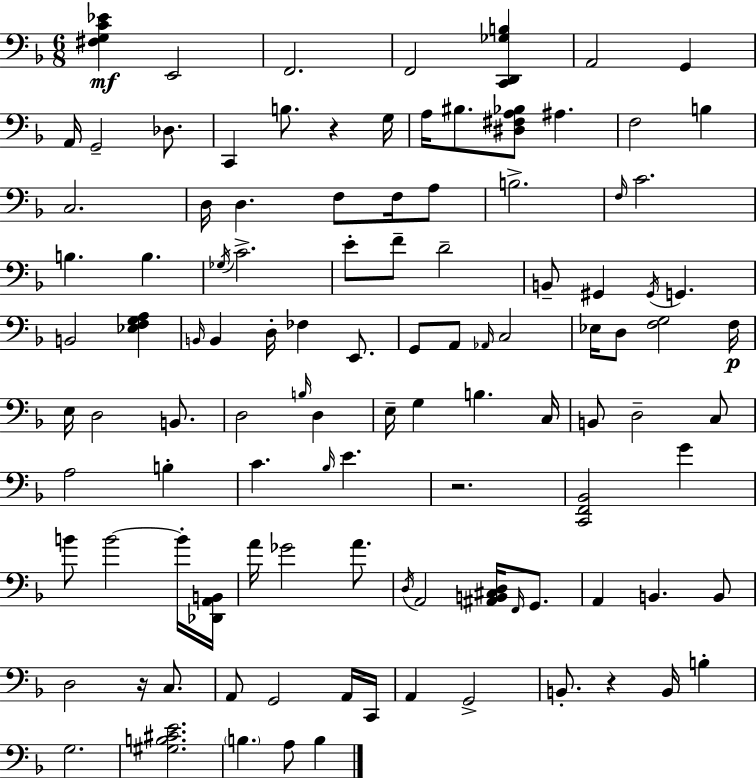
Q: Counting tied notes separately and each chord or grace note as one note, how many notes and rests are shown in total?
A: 109